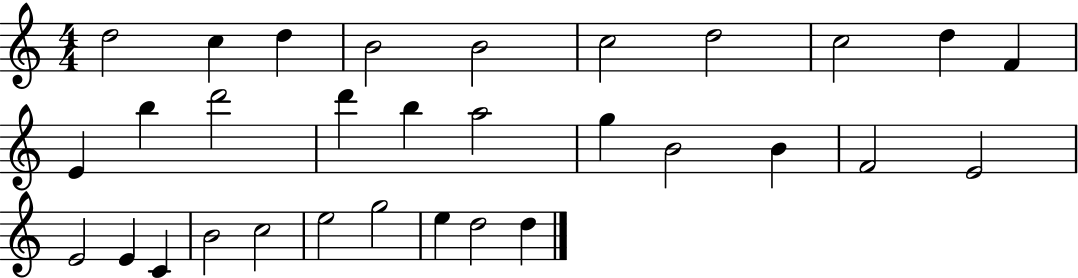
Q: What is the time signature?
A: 4/4